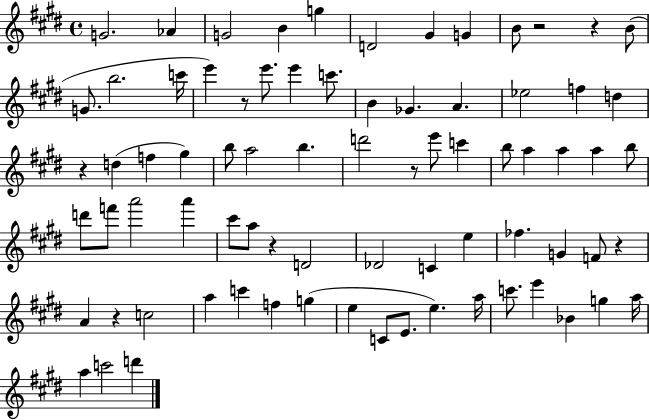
{
  \clef treble
  \time 4/4
  \defaultTimeSignature
  \key e \major
  g'2. aes'4 | g'2 b'4 g''4 | d'2 gis'4 g'4 | b'8 r2 r4 b'8( | \break g'8. b''2. c'''16 | e'''4) r8 e'''8. e'''4 c'''8. | b'4 ges'4. a'4. | ees''2 f''4 d''4 | \break r4 d''4( f''4 gis''4) | b''8 a''2 b''4. | d'''2 r8 e'''8 c'''4 | b''8 a''4 a''4 a''4 b''8 | \break d'''8 f'''8 a'''2 a'''4 | cis'''8 a''8 r4 d'2 | des'2 c'4 e''4 | fes''4. g'4 f'8 r4 | \break a'4 r4 c''2 | a''4 c'''4 f''4 g''4( | e''4 c'8 e'8. e''4.) a''16 | c'''8. e'''4 bes'4 g''4 a''16 | \break a''4 c'''2 d'''4 | \bar "|."
}